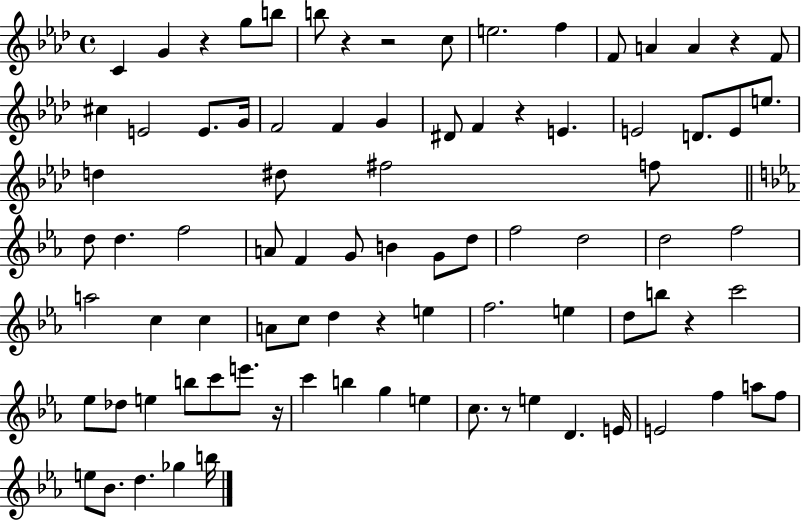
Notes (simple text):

C4/q G4/q R/q G5/e B5/e B5/e R/q R/h C5/e E5/h. F5/q F4/e A4/q A4/q R/q F4/e C#5/q E4/h E4/e. G4/s F4/h F4/q G4/q D#4/e F4/q R/q E4/q. E4/h D4/e. E4/e E5/e. D5/q D#5/e F#5/h F5/e D5/e D5/q. F5/h A4/e F4/q G4/e B4/q G4/e D5/e F5/h D5/h D5/h F5/h A5/h C5/q C5/q A4/e C5/e D5/q R/q E5/q F5/h. E5/q D5/e B5/e R/q C6/h Eb5/e Db5/e E5/q B5/e C6/e E6/e. R/s C6/q B5/q G5/q E5/q C5/e. R/e E5/q D4/q. E4/s E4/h F5/q A5/e F5/e E5/e Bb4/e. D5/q. Gb5/q B5/s